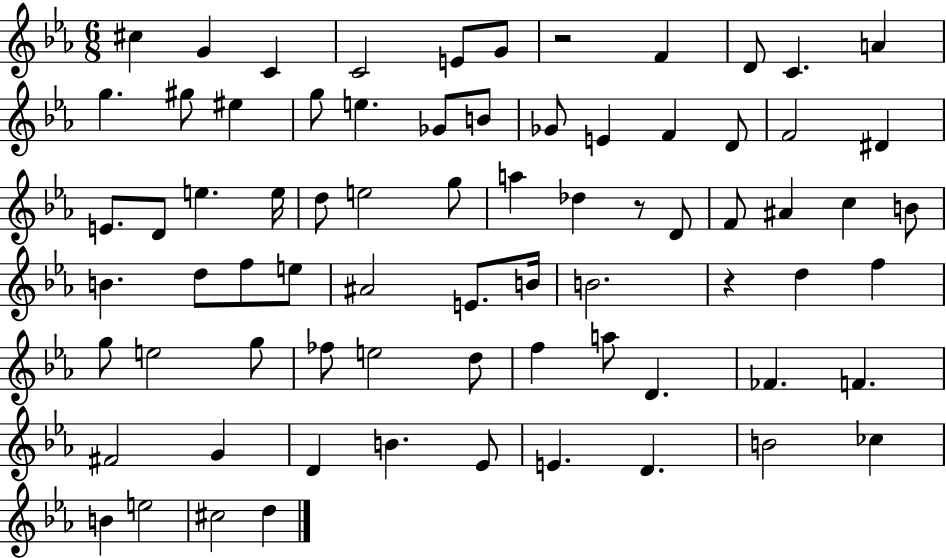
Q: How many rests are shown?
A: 3